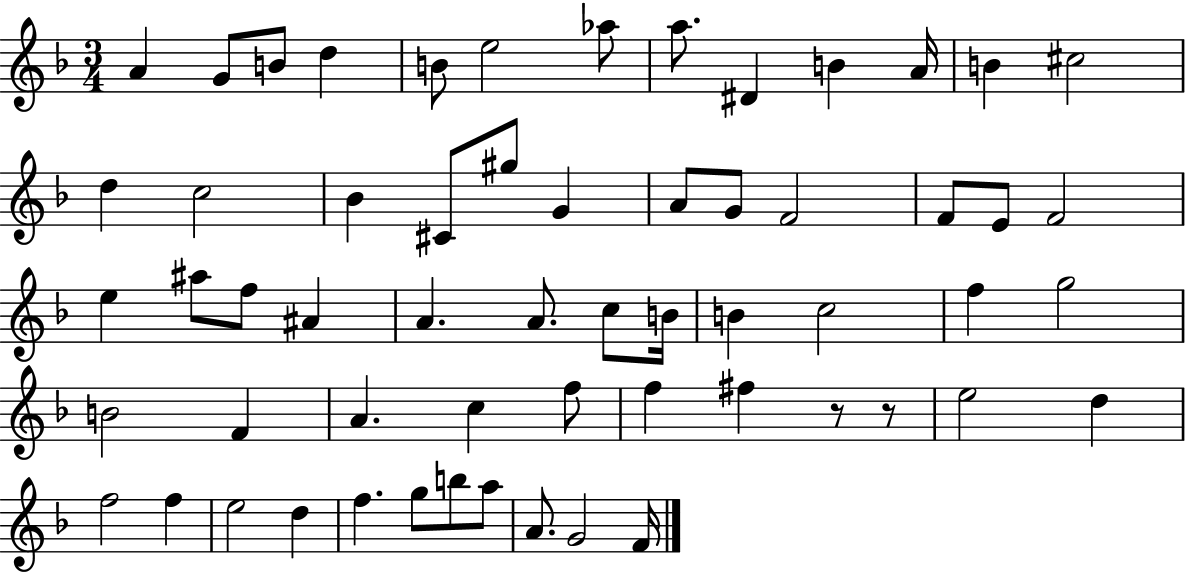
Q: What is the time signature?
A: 3/4